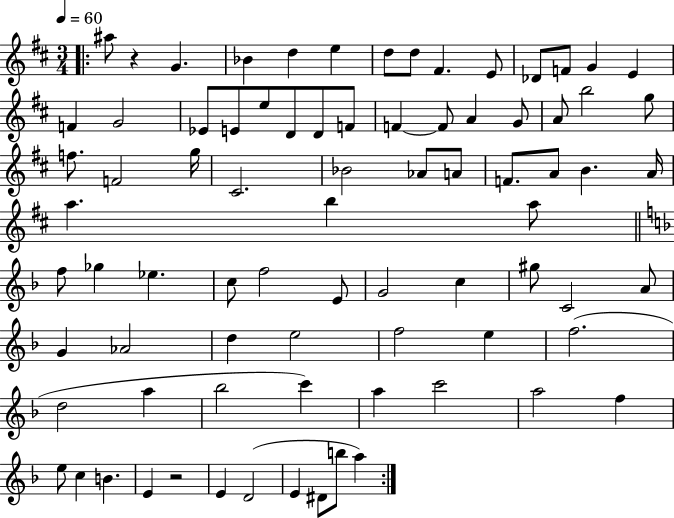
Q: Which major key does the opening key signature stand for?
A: D major